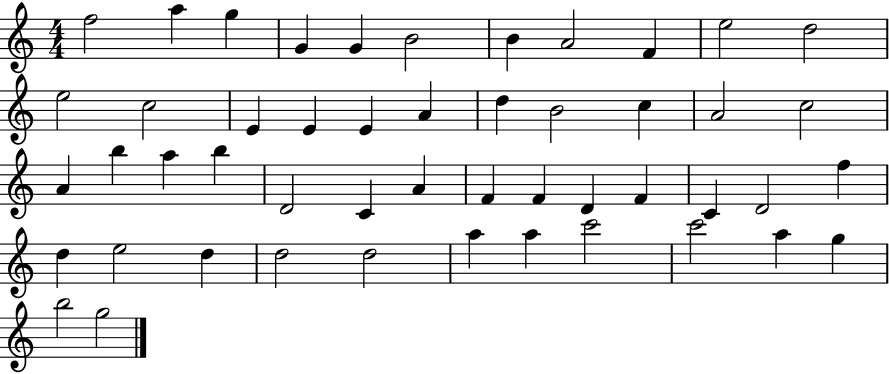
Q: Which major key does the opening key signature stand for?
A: C major